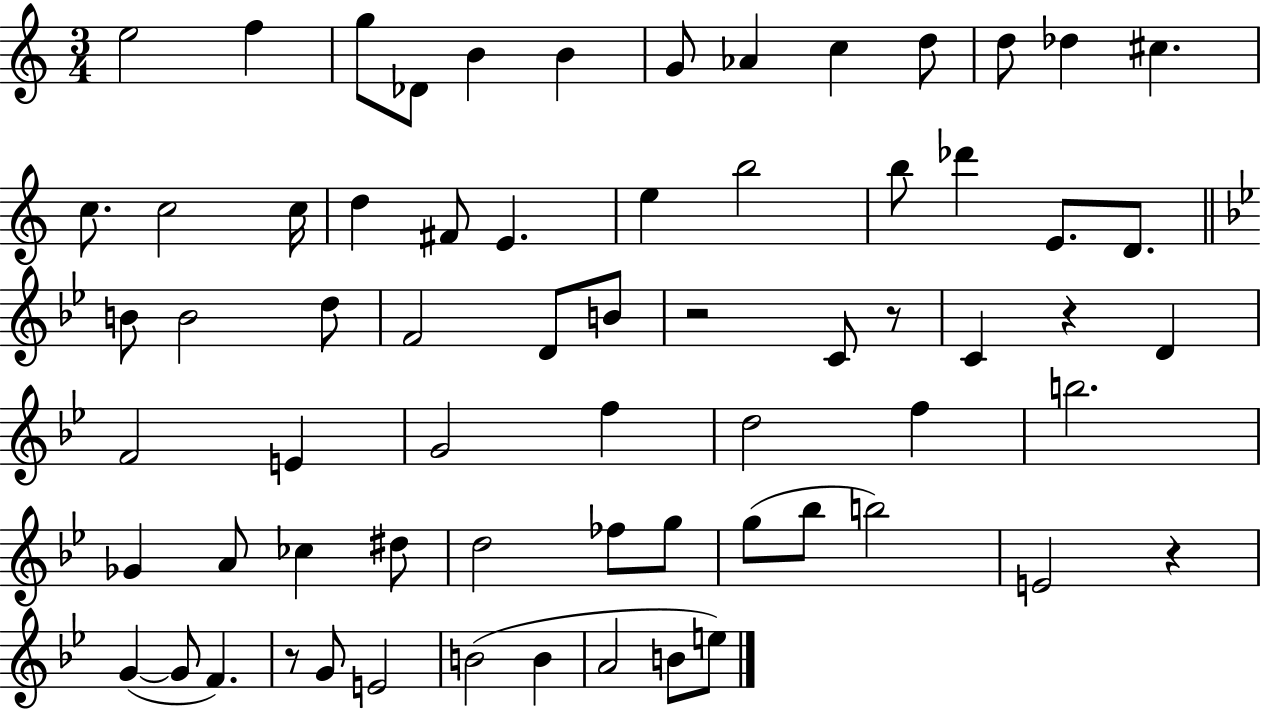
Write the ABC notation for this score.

X:1
T:
M:3/4
L:1/8
K:C
e4 f2 | g _D B2 B2 | G _A2 c2 d | d _d2 ^c3 |
c3/2 c4 c/2 | d2 ^F E3 | e2 b4 | b _d'2 E3/2 =D3/2 ||
K:Bb
=B =B4 d | F4 D =B | z4 C z | C2 z2 D2 |
F4 =E2 | G4 f2 | d4 f2 | =b6 |
_G2 A _c2 ^d | d4 _f g | (g b =b4) | =E4 z2 |
(G2- G F3) | z G =E4 | (=B4 =B2 | A4 =B =e) |]